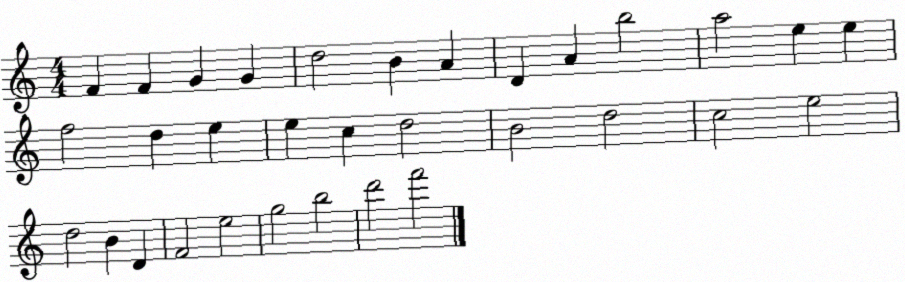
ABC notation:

X:1
T:
M:4/4
L:1/8
K:C
F2 F2 G2 G2 | d4 B2 A2 | D2 A2 b4 | a4 e2 e2 |
f4 d2 e2 | e2 c2 d4 | B4 d4 | c4 e4 |
d4 B2 D2 | F4 e4 | g4 b4 | d'4 f'4 |]